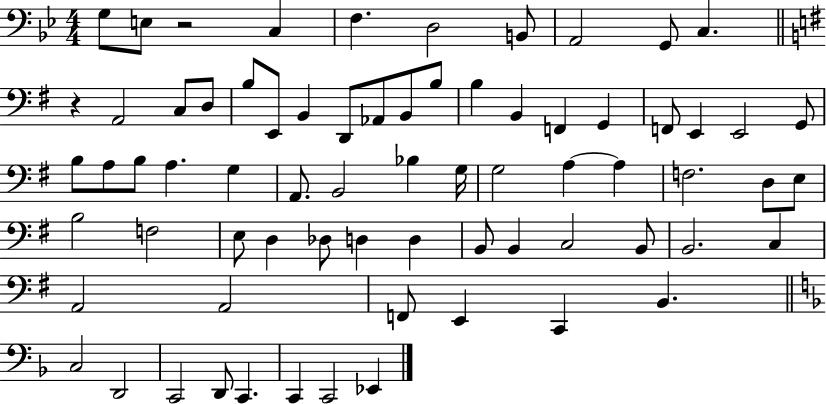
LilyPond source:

{
  \clef bass
  \numericTimeSignature
  \time 4/4
  \key bes \major
  g8 e8 r2 c4 | f4. d2 b,8 | a,2 g,8 c4. | \bar "||" \break \key e \minor r4 a,2 c8 d8 | b8 e,8 b,4 d,8 aes,8 b,8 b8 | b4 b,4 f,4 g,4 | f,8 e,4 e,2 g,8 | \break b8 a8 b8 a4. g4 | a,8. b,2 bes4 g16 | g2 a4~ a4 | f2. d8 e8 | \break b2 f2 | e8 d4 des8 d4 d4 | b,8 b,4 c2 b,8 | b,2. c4 | \break a,2 a,2 | f,8 e,4 c,4 b,4. | \bar "||" \break \key f \major c2 d,2 | c,2 d,8 c,4. | c,4 c,2 ees,4 | \bar "|."
}